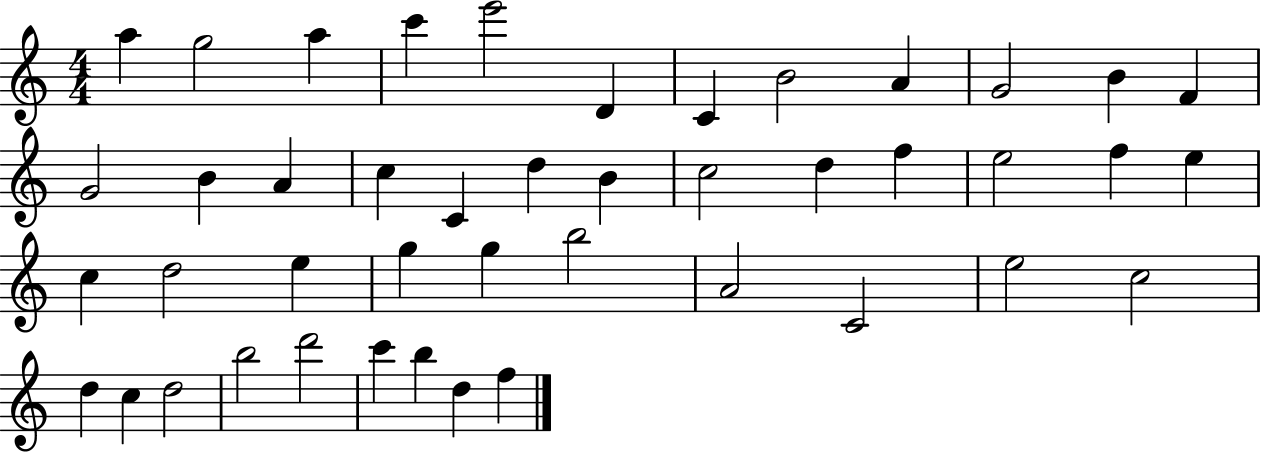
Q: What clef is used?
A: treble